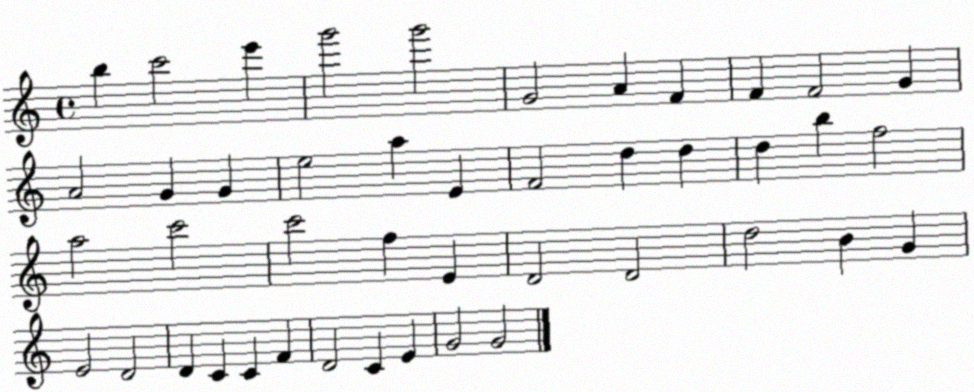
X:1
T:
M:C
L:1/8
K:C
b2 c'4 e'2 | g'4 g'4 | G4 A2 F2 | F2 F4 G2 |
A4 G2 G2 | e4 a2 E2 | F4 d2 d2 | d2 b2 f4 |
a4 c'4 | c'4 f2 E2 | D4 D4 | d4 B2 G2 |
E4 D4 | D2 C2 C2 F2 | D4 C2 E2 | G4 G4 |]